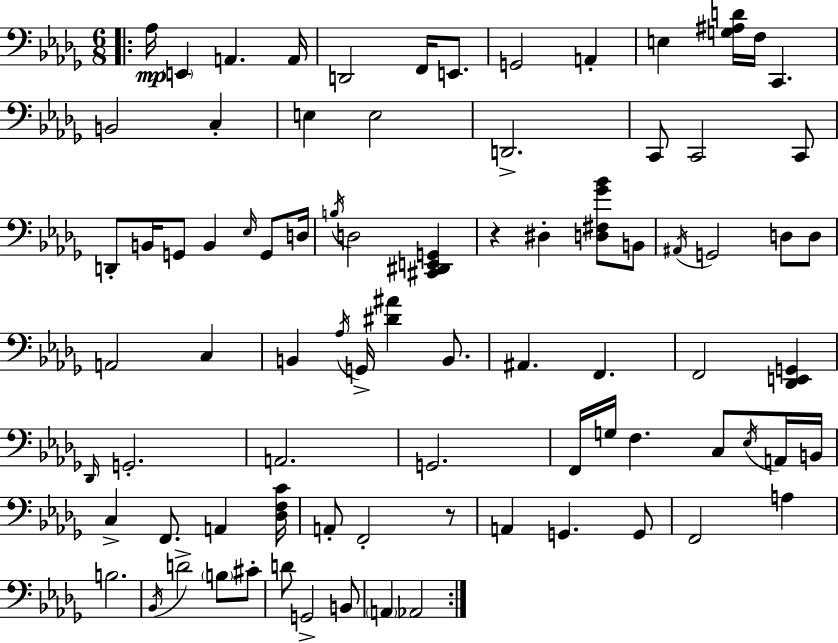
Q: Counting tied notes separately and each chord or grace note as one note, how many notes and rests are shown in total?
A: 83